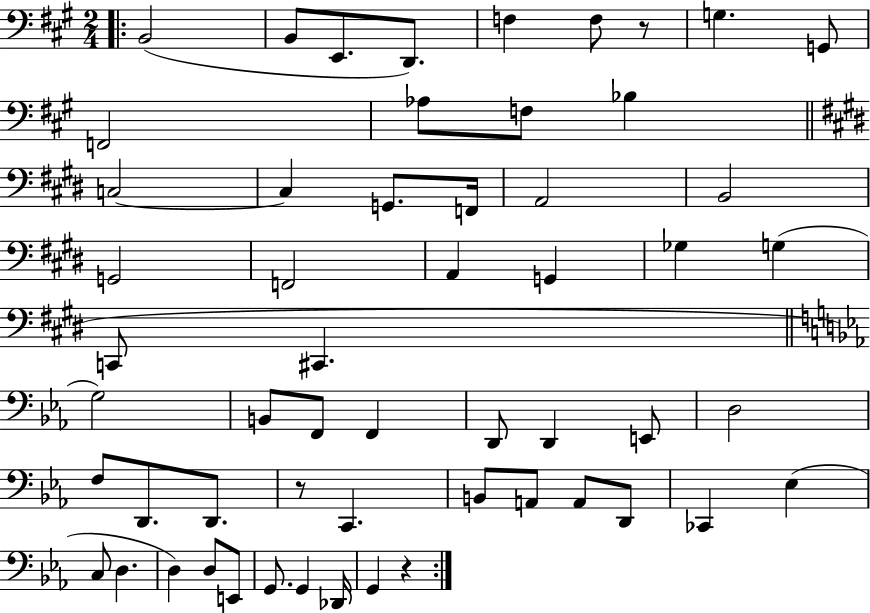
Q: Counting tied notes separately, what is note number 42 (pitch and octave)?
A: D2